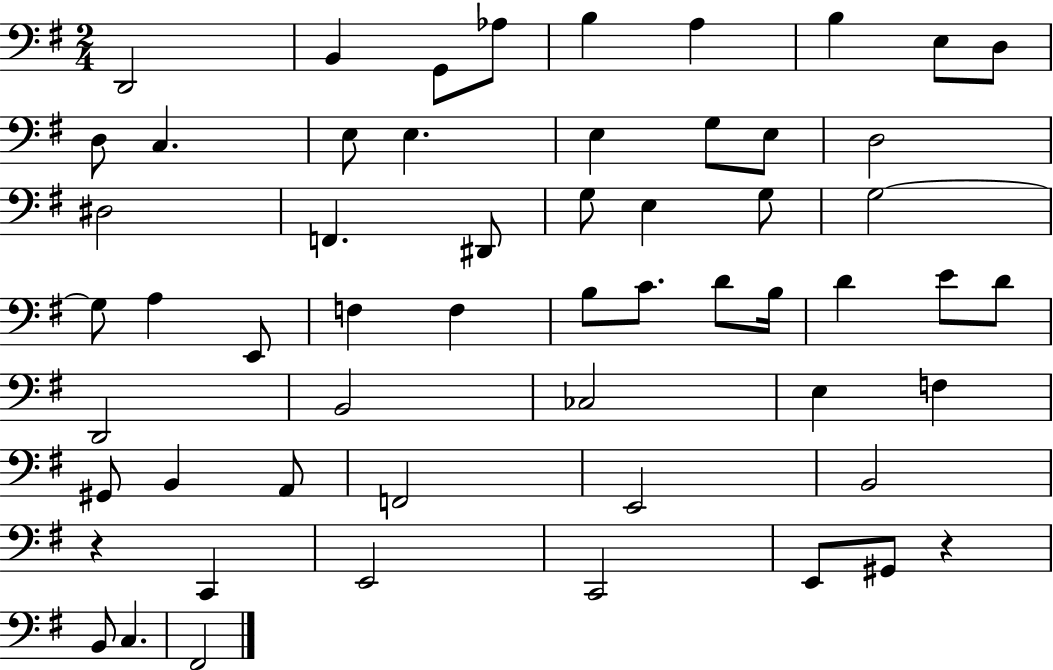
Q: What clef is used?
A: bass